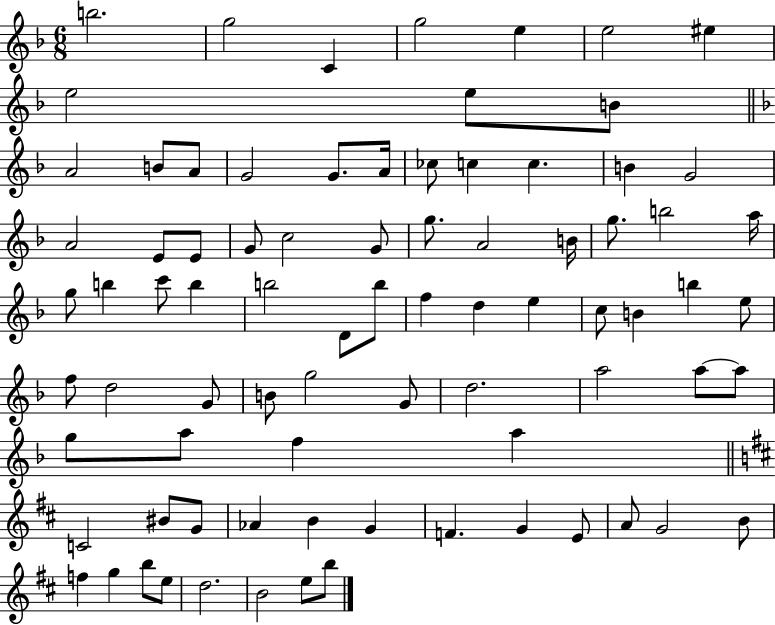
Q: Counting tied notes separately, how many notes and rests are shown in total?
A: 81